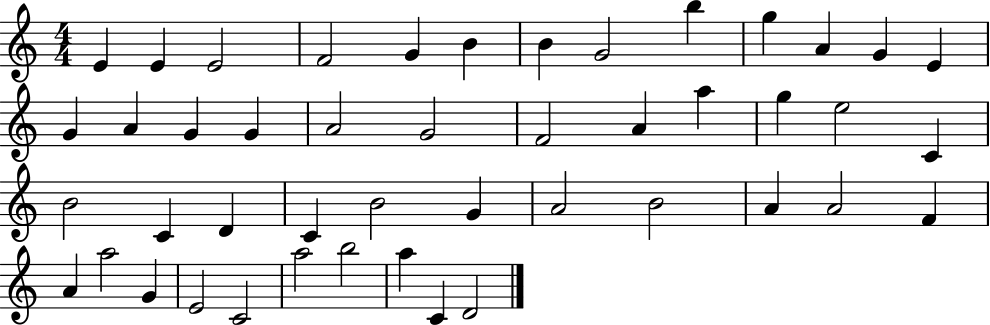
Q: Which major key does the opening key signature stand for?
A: C major